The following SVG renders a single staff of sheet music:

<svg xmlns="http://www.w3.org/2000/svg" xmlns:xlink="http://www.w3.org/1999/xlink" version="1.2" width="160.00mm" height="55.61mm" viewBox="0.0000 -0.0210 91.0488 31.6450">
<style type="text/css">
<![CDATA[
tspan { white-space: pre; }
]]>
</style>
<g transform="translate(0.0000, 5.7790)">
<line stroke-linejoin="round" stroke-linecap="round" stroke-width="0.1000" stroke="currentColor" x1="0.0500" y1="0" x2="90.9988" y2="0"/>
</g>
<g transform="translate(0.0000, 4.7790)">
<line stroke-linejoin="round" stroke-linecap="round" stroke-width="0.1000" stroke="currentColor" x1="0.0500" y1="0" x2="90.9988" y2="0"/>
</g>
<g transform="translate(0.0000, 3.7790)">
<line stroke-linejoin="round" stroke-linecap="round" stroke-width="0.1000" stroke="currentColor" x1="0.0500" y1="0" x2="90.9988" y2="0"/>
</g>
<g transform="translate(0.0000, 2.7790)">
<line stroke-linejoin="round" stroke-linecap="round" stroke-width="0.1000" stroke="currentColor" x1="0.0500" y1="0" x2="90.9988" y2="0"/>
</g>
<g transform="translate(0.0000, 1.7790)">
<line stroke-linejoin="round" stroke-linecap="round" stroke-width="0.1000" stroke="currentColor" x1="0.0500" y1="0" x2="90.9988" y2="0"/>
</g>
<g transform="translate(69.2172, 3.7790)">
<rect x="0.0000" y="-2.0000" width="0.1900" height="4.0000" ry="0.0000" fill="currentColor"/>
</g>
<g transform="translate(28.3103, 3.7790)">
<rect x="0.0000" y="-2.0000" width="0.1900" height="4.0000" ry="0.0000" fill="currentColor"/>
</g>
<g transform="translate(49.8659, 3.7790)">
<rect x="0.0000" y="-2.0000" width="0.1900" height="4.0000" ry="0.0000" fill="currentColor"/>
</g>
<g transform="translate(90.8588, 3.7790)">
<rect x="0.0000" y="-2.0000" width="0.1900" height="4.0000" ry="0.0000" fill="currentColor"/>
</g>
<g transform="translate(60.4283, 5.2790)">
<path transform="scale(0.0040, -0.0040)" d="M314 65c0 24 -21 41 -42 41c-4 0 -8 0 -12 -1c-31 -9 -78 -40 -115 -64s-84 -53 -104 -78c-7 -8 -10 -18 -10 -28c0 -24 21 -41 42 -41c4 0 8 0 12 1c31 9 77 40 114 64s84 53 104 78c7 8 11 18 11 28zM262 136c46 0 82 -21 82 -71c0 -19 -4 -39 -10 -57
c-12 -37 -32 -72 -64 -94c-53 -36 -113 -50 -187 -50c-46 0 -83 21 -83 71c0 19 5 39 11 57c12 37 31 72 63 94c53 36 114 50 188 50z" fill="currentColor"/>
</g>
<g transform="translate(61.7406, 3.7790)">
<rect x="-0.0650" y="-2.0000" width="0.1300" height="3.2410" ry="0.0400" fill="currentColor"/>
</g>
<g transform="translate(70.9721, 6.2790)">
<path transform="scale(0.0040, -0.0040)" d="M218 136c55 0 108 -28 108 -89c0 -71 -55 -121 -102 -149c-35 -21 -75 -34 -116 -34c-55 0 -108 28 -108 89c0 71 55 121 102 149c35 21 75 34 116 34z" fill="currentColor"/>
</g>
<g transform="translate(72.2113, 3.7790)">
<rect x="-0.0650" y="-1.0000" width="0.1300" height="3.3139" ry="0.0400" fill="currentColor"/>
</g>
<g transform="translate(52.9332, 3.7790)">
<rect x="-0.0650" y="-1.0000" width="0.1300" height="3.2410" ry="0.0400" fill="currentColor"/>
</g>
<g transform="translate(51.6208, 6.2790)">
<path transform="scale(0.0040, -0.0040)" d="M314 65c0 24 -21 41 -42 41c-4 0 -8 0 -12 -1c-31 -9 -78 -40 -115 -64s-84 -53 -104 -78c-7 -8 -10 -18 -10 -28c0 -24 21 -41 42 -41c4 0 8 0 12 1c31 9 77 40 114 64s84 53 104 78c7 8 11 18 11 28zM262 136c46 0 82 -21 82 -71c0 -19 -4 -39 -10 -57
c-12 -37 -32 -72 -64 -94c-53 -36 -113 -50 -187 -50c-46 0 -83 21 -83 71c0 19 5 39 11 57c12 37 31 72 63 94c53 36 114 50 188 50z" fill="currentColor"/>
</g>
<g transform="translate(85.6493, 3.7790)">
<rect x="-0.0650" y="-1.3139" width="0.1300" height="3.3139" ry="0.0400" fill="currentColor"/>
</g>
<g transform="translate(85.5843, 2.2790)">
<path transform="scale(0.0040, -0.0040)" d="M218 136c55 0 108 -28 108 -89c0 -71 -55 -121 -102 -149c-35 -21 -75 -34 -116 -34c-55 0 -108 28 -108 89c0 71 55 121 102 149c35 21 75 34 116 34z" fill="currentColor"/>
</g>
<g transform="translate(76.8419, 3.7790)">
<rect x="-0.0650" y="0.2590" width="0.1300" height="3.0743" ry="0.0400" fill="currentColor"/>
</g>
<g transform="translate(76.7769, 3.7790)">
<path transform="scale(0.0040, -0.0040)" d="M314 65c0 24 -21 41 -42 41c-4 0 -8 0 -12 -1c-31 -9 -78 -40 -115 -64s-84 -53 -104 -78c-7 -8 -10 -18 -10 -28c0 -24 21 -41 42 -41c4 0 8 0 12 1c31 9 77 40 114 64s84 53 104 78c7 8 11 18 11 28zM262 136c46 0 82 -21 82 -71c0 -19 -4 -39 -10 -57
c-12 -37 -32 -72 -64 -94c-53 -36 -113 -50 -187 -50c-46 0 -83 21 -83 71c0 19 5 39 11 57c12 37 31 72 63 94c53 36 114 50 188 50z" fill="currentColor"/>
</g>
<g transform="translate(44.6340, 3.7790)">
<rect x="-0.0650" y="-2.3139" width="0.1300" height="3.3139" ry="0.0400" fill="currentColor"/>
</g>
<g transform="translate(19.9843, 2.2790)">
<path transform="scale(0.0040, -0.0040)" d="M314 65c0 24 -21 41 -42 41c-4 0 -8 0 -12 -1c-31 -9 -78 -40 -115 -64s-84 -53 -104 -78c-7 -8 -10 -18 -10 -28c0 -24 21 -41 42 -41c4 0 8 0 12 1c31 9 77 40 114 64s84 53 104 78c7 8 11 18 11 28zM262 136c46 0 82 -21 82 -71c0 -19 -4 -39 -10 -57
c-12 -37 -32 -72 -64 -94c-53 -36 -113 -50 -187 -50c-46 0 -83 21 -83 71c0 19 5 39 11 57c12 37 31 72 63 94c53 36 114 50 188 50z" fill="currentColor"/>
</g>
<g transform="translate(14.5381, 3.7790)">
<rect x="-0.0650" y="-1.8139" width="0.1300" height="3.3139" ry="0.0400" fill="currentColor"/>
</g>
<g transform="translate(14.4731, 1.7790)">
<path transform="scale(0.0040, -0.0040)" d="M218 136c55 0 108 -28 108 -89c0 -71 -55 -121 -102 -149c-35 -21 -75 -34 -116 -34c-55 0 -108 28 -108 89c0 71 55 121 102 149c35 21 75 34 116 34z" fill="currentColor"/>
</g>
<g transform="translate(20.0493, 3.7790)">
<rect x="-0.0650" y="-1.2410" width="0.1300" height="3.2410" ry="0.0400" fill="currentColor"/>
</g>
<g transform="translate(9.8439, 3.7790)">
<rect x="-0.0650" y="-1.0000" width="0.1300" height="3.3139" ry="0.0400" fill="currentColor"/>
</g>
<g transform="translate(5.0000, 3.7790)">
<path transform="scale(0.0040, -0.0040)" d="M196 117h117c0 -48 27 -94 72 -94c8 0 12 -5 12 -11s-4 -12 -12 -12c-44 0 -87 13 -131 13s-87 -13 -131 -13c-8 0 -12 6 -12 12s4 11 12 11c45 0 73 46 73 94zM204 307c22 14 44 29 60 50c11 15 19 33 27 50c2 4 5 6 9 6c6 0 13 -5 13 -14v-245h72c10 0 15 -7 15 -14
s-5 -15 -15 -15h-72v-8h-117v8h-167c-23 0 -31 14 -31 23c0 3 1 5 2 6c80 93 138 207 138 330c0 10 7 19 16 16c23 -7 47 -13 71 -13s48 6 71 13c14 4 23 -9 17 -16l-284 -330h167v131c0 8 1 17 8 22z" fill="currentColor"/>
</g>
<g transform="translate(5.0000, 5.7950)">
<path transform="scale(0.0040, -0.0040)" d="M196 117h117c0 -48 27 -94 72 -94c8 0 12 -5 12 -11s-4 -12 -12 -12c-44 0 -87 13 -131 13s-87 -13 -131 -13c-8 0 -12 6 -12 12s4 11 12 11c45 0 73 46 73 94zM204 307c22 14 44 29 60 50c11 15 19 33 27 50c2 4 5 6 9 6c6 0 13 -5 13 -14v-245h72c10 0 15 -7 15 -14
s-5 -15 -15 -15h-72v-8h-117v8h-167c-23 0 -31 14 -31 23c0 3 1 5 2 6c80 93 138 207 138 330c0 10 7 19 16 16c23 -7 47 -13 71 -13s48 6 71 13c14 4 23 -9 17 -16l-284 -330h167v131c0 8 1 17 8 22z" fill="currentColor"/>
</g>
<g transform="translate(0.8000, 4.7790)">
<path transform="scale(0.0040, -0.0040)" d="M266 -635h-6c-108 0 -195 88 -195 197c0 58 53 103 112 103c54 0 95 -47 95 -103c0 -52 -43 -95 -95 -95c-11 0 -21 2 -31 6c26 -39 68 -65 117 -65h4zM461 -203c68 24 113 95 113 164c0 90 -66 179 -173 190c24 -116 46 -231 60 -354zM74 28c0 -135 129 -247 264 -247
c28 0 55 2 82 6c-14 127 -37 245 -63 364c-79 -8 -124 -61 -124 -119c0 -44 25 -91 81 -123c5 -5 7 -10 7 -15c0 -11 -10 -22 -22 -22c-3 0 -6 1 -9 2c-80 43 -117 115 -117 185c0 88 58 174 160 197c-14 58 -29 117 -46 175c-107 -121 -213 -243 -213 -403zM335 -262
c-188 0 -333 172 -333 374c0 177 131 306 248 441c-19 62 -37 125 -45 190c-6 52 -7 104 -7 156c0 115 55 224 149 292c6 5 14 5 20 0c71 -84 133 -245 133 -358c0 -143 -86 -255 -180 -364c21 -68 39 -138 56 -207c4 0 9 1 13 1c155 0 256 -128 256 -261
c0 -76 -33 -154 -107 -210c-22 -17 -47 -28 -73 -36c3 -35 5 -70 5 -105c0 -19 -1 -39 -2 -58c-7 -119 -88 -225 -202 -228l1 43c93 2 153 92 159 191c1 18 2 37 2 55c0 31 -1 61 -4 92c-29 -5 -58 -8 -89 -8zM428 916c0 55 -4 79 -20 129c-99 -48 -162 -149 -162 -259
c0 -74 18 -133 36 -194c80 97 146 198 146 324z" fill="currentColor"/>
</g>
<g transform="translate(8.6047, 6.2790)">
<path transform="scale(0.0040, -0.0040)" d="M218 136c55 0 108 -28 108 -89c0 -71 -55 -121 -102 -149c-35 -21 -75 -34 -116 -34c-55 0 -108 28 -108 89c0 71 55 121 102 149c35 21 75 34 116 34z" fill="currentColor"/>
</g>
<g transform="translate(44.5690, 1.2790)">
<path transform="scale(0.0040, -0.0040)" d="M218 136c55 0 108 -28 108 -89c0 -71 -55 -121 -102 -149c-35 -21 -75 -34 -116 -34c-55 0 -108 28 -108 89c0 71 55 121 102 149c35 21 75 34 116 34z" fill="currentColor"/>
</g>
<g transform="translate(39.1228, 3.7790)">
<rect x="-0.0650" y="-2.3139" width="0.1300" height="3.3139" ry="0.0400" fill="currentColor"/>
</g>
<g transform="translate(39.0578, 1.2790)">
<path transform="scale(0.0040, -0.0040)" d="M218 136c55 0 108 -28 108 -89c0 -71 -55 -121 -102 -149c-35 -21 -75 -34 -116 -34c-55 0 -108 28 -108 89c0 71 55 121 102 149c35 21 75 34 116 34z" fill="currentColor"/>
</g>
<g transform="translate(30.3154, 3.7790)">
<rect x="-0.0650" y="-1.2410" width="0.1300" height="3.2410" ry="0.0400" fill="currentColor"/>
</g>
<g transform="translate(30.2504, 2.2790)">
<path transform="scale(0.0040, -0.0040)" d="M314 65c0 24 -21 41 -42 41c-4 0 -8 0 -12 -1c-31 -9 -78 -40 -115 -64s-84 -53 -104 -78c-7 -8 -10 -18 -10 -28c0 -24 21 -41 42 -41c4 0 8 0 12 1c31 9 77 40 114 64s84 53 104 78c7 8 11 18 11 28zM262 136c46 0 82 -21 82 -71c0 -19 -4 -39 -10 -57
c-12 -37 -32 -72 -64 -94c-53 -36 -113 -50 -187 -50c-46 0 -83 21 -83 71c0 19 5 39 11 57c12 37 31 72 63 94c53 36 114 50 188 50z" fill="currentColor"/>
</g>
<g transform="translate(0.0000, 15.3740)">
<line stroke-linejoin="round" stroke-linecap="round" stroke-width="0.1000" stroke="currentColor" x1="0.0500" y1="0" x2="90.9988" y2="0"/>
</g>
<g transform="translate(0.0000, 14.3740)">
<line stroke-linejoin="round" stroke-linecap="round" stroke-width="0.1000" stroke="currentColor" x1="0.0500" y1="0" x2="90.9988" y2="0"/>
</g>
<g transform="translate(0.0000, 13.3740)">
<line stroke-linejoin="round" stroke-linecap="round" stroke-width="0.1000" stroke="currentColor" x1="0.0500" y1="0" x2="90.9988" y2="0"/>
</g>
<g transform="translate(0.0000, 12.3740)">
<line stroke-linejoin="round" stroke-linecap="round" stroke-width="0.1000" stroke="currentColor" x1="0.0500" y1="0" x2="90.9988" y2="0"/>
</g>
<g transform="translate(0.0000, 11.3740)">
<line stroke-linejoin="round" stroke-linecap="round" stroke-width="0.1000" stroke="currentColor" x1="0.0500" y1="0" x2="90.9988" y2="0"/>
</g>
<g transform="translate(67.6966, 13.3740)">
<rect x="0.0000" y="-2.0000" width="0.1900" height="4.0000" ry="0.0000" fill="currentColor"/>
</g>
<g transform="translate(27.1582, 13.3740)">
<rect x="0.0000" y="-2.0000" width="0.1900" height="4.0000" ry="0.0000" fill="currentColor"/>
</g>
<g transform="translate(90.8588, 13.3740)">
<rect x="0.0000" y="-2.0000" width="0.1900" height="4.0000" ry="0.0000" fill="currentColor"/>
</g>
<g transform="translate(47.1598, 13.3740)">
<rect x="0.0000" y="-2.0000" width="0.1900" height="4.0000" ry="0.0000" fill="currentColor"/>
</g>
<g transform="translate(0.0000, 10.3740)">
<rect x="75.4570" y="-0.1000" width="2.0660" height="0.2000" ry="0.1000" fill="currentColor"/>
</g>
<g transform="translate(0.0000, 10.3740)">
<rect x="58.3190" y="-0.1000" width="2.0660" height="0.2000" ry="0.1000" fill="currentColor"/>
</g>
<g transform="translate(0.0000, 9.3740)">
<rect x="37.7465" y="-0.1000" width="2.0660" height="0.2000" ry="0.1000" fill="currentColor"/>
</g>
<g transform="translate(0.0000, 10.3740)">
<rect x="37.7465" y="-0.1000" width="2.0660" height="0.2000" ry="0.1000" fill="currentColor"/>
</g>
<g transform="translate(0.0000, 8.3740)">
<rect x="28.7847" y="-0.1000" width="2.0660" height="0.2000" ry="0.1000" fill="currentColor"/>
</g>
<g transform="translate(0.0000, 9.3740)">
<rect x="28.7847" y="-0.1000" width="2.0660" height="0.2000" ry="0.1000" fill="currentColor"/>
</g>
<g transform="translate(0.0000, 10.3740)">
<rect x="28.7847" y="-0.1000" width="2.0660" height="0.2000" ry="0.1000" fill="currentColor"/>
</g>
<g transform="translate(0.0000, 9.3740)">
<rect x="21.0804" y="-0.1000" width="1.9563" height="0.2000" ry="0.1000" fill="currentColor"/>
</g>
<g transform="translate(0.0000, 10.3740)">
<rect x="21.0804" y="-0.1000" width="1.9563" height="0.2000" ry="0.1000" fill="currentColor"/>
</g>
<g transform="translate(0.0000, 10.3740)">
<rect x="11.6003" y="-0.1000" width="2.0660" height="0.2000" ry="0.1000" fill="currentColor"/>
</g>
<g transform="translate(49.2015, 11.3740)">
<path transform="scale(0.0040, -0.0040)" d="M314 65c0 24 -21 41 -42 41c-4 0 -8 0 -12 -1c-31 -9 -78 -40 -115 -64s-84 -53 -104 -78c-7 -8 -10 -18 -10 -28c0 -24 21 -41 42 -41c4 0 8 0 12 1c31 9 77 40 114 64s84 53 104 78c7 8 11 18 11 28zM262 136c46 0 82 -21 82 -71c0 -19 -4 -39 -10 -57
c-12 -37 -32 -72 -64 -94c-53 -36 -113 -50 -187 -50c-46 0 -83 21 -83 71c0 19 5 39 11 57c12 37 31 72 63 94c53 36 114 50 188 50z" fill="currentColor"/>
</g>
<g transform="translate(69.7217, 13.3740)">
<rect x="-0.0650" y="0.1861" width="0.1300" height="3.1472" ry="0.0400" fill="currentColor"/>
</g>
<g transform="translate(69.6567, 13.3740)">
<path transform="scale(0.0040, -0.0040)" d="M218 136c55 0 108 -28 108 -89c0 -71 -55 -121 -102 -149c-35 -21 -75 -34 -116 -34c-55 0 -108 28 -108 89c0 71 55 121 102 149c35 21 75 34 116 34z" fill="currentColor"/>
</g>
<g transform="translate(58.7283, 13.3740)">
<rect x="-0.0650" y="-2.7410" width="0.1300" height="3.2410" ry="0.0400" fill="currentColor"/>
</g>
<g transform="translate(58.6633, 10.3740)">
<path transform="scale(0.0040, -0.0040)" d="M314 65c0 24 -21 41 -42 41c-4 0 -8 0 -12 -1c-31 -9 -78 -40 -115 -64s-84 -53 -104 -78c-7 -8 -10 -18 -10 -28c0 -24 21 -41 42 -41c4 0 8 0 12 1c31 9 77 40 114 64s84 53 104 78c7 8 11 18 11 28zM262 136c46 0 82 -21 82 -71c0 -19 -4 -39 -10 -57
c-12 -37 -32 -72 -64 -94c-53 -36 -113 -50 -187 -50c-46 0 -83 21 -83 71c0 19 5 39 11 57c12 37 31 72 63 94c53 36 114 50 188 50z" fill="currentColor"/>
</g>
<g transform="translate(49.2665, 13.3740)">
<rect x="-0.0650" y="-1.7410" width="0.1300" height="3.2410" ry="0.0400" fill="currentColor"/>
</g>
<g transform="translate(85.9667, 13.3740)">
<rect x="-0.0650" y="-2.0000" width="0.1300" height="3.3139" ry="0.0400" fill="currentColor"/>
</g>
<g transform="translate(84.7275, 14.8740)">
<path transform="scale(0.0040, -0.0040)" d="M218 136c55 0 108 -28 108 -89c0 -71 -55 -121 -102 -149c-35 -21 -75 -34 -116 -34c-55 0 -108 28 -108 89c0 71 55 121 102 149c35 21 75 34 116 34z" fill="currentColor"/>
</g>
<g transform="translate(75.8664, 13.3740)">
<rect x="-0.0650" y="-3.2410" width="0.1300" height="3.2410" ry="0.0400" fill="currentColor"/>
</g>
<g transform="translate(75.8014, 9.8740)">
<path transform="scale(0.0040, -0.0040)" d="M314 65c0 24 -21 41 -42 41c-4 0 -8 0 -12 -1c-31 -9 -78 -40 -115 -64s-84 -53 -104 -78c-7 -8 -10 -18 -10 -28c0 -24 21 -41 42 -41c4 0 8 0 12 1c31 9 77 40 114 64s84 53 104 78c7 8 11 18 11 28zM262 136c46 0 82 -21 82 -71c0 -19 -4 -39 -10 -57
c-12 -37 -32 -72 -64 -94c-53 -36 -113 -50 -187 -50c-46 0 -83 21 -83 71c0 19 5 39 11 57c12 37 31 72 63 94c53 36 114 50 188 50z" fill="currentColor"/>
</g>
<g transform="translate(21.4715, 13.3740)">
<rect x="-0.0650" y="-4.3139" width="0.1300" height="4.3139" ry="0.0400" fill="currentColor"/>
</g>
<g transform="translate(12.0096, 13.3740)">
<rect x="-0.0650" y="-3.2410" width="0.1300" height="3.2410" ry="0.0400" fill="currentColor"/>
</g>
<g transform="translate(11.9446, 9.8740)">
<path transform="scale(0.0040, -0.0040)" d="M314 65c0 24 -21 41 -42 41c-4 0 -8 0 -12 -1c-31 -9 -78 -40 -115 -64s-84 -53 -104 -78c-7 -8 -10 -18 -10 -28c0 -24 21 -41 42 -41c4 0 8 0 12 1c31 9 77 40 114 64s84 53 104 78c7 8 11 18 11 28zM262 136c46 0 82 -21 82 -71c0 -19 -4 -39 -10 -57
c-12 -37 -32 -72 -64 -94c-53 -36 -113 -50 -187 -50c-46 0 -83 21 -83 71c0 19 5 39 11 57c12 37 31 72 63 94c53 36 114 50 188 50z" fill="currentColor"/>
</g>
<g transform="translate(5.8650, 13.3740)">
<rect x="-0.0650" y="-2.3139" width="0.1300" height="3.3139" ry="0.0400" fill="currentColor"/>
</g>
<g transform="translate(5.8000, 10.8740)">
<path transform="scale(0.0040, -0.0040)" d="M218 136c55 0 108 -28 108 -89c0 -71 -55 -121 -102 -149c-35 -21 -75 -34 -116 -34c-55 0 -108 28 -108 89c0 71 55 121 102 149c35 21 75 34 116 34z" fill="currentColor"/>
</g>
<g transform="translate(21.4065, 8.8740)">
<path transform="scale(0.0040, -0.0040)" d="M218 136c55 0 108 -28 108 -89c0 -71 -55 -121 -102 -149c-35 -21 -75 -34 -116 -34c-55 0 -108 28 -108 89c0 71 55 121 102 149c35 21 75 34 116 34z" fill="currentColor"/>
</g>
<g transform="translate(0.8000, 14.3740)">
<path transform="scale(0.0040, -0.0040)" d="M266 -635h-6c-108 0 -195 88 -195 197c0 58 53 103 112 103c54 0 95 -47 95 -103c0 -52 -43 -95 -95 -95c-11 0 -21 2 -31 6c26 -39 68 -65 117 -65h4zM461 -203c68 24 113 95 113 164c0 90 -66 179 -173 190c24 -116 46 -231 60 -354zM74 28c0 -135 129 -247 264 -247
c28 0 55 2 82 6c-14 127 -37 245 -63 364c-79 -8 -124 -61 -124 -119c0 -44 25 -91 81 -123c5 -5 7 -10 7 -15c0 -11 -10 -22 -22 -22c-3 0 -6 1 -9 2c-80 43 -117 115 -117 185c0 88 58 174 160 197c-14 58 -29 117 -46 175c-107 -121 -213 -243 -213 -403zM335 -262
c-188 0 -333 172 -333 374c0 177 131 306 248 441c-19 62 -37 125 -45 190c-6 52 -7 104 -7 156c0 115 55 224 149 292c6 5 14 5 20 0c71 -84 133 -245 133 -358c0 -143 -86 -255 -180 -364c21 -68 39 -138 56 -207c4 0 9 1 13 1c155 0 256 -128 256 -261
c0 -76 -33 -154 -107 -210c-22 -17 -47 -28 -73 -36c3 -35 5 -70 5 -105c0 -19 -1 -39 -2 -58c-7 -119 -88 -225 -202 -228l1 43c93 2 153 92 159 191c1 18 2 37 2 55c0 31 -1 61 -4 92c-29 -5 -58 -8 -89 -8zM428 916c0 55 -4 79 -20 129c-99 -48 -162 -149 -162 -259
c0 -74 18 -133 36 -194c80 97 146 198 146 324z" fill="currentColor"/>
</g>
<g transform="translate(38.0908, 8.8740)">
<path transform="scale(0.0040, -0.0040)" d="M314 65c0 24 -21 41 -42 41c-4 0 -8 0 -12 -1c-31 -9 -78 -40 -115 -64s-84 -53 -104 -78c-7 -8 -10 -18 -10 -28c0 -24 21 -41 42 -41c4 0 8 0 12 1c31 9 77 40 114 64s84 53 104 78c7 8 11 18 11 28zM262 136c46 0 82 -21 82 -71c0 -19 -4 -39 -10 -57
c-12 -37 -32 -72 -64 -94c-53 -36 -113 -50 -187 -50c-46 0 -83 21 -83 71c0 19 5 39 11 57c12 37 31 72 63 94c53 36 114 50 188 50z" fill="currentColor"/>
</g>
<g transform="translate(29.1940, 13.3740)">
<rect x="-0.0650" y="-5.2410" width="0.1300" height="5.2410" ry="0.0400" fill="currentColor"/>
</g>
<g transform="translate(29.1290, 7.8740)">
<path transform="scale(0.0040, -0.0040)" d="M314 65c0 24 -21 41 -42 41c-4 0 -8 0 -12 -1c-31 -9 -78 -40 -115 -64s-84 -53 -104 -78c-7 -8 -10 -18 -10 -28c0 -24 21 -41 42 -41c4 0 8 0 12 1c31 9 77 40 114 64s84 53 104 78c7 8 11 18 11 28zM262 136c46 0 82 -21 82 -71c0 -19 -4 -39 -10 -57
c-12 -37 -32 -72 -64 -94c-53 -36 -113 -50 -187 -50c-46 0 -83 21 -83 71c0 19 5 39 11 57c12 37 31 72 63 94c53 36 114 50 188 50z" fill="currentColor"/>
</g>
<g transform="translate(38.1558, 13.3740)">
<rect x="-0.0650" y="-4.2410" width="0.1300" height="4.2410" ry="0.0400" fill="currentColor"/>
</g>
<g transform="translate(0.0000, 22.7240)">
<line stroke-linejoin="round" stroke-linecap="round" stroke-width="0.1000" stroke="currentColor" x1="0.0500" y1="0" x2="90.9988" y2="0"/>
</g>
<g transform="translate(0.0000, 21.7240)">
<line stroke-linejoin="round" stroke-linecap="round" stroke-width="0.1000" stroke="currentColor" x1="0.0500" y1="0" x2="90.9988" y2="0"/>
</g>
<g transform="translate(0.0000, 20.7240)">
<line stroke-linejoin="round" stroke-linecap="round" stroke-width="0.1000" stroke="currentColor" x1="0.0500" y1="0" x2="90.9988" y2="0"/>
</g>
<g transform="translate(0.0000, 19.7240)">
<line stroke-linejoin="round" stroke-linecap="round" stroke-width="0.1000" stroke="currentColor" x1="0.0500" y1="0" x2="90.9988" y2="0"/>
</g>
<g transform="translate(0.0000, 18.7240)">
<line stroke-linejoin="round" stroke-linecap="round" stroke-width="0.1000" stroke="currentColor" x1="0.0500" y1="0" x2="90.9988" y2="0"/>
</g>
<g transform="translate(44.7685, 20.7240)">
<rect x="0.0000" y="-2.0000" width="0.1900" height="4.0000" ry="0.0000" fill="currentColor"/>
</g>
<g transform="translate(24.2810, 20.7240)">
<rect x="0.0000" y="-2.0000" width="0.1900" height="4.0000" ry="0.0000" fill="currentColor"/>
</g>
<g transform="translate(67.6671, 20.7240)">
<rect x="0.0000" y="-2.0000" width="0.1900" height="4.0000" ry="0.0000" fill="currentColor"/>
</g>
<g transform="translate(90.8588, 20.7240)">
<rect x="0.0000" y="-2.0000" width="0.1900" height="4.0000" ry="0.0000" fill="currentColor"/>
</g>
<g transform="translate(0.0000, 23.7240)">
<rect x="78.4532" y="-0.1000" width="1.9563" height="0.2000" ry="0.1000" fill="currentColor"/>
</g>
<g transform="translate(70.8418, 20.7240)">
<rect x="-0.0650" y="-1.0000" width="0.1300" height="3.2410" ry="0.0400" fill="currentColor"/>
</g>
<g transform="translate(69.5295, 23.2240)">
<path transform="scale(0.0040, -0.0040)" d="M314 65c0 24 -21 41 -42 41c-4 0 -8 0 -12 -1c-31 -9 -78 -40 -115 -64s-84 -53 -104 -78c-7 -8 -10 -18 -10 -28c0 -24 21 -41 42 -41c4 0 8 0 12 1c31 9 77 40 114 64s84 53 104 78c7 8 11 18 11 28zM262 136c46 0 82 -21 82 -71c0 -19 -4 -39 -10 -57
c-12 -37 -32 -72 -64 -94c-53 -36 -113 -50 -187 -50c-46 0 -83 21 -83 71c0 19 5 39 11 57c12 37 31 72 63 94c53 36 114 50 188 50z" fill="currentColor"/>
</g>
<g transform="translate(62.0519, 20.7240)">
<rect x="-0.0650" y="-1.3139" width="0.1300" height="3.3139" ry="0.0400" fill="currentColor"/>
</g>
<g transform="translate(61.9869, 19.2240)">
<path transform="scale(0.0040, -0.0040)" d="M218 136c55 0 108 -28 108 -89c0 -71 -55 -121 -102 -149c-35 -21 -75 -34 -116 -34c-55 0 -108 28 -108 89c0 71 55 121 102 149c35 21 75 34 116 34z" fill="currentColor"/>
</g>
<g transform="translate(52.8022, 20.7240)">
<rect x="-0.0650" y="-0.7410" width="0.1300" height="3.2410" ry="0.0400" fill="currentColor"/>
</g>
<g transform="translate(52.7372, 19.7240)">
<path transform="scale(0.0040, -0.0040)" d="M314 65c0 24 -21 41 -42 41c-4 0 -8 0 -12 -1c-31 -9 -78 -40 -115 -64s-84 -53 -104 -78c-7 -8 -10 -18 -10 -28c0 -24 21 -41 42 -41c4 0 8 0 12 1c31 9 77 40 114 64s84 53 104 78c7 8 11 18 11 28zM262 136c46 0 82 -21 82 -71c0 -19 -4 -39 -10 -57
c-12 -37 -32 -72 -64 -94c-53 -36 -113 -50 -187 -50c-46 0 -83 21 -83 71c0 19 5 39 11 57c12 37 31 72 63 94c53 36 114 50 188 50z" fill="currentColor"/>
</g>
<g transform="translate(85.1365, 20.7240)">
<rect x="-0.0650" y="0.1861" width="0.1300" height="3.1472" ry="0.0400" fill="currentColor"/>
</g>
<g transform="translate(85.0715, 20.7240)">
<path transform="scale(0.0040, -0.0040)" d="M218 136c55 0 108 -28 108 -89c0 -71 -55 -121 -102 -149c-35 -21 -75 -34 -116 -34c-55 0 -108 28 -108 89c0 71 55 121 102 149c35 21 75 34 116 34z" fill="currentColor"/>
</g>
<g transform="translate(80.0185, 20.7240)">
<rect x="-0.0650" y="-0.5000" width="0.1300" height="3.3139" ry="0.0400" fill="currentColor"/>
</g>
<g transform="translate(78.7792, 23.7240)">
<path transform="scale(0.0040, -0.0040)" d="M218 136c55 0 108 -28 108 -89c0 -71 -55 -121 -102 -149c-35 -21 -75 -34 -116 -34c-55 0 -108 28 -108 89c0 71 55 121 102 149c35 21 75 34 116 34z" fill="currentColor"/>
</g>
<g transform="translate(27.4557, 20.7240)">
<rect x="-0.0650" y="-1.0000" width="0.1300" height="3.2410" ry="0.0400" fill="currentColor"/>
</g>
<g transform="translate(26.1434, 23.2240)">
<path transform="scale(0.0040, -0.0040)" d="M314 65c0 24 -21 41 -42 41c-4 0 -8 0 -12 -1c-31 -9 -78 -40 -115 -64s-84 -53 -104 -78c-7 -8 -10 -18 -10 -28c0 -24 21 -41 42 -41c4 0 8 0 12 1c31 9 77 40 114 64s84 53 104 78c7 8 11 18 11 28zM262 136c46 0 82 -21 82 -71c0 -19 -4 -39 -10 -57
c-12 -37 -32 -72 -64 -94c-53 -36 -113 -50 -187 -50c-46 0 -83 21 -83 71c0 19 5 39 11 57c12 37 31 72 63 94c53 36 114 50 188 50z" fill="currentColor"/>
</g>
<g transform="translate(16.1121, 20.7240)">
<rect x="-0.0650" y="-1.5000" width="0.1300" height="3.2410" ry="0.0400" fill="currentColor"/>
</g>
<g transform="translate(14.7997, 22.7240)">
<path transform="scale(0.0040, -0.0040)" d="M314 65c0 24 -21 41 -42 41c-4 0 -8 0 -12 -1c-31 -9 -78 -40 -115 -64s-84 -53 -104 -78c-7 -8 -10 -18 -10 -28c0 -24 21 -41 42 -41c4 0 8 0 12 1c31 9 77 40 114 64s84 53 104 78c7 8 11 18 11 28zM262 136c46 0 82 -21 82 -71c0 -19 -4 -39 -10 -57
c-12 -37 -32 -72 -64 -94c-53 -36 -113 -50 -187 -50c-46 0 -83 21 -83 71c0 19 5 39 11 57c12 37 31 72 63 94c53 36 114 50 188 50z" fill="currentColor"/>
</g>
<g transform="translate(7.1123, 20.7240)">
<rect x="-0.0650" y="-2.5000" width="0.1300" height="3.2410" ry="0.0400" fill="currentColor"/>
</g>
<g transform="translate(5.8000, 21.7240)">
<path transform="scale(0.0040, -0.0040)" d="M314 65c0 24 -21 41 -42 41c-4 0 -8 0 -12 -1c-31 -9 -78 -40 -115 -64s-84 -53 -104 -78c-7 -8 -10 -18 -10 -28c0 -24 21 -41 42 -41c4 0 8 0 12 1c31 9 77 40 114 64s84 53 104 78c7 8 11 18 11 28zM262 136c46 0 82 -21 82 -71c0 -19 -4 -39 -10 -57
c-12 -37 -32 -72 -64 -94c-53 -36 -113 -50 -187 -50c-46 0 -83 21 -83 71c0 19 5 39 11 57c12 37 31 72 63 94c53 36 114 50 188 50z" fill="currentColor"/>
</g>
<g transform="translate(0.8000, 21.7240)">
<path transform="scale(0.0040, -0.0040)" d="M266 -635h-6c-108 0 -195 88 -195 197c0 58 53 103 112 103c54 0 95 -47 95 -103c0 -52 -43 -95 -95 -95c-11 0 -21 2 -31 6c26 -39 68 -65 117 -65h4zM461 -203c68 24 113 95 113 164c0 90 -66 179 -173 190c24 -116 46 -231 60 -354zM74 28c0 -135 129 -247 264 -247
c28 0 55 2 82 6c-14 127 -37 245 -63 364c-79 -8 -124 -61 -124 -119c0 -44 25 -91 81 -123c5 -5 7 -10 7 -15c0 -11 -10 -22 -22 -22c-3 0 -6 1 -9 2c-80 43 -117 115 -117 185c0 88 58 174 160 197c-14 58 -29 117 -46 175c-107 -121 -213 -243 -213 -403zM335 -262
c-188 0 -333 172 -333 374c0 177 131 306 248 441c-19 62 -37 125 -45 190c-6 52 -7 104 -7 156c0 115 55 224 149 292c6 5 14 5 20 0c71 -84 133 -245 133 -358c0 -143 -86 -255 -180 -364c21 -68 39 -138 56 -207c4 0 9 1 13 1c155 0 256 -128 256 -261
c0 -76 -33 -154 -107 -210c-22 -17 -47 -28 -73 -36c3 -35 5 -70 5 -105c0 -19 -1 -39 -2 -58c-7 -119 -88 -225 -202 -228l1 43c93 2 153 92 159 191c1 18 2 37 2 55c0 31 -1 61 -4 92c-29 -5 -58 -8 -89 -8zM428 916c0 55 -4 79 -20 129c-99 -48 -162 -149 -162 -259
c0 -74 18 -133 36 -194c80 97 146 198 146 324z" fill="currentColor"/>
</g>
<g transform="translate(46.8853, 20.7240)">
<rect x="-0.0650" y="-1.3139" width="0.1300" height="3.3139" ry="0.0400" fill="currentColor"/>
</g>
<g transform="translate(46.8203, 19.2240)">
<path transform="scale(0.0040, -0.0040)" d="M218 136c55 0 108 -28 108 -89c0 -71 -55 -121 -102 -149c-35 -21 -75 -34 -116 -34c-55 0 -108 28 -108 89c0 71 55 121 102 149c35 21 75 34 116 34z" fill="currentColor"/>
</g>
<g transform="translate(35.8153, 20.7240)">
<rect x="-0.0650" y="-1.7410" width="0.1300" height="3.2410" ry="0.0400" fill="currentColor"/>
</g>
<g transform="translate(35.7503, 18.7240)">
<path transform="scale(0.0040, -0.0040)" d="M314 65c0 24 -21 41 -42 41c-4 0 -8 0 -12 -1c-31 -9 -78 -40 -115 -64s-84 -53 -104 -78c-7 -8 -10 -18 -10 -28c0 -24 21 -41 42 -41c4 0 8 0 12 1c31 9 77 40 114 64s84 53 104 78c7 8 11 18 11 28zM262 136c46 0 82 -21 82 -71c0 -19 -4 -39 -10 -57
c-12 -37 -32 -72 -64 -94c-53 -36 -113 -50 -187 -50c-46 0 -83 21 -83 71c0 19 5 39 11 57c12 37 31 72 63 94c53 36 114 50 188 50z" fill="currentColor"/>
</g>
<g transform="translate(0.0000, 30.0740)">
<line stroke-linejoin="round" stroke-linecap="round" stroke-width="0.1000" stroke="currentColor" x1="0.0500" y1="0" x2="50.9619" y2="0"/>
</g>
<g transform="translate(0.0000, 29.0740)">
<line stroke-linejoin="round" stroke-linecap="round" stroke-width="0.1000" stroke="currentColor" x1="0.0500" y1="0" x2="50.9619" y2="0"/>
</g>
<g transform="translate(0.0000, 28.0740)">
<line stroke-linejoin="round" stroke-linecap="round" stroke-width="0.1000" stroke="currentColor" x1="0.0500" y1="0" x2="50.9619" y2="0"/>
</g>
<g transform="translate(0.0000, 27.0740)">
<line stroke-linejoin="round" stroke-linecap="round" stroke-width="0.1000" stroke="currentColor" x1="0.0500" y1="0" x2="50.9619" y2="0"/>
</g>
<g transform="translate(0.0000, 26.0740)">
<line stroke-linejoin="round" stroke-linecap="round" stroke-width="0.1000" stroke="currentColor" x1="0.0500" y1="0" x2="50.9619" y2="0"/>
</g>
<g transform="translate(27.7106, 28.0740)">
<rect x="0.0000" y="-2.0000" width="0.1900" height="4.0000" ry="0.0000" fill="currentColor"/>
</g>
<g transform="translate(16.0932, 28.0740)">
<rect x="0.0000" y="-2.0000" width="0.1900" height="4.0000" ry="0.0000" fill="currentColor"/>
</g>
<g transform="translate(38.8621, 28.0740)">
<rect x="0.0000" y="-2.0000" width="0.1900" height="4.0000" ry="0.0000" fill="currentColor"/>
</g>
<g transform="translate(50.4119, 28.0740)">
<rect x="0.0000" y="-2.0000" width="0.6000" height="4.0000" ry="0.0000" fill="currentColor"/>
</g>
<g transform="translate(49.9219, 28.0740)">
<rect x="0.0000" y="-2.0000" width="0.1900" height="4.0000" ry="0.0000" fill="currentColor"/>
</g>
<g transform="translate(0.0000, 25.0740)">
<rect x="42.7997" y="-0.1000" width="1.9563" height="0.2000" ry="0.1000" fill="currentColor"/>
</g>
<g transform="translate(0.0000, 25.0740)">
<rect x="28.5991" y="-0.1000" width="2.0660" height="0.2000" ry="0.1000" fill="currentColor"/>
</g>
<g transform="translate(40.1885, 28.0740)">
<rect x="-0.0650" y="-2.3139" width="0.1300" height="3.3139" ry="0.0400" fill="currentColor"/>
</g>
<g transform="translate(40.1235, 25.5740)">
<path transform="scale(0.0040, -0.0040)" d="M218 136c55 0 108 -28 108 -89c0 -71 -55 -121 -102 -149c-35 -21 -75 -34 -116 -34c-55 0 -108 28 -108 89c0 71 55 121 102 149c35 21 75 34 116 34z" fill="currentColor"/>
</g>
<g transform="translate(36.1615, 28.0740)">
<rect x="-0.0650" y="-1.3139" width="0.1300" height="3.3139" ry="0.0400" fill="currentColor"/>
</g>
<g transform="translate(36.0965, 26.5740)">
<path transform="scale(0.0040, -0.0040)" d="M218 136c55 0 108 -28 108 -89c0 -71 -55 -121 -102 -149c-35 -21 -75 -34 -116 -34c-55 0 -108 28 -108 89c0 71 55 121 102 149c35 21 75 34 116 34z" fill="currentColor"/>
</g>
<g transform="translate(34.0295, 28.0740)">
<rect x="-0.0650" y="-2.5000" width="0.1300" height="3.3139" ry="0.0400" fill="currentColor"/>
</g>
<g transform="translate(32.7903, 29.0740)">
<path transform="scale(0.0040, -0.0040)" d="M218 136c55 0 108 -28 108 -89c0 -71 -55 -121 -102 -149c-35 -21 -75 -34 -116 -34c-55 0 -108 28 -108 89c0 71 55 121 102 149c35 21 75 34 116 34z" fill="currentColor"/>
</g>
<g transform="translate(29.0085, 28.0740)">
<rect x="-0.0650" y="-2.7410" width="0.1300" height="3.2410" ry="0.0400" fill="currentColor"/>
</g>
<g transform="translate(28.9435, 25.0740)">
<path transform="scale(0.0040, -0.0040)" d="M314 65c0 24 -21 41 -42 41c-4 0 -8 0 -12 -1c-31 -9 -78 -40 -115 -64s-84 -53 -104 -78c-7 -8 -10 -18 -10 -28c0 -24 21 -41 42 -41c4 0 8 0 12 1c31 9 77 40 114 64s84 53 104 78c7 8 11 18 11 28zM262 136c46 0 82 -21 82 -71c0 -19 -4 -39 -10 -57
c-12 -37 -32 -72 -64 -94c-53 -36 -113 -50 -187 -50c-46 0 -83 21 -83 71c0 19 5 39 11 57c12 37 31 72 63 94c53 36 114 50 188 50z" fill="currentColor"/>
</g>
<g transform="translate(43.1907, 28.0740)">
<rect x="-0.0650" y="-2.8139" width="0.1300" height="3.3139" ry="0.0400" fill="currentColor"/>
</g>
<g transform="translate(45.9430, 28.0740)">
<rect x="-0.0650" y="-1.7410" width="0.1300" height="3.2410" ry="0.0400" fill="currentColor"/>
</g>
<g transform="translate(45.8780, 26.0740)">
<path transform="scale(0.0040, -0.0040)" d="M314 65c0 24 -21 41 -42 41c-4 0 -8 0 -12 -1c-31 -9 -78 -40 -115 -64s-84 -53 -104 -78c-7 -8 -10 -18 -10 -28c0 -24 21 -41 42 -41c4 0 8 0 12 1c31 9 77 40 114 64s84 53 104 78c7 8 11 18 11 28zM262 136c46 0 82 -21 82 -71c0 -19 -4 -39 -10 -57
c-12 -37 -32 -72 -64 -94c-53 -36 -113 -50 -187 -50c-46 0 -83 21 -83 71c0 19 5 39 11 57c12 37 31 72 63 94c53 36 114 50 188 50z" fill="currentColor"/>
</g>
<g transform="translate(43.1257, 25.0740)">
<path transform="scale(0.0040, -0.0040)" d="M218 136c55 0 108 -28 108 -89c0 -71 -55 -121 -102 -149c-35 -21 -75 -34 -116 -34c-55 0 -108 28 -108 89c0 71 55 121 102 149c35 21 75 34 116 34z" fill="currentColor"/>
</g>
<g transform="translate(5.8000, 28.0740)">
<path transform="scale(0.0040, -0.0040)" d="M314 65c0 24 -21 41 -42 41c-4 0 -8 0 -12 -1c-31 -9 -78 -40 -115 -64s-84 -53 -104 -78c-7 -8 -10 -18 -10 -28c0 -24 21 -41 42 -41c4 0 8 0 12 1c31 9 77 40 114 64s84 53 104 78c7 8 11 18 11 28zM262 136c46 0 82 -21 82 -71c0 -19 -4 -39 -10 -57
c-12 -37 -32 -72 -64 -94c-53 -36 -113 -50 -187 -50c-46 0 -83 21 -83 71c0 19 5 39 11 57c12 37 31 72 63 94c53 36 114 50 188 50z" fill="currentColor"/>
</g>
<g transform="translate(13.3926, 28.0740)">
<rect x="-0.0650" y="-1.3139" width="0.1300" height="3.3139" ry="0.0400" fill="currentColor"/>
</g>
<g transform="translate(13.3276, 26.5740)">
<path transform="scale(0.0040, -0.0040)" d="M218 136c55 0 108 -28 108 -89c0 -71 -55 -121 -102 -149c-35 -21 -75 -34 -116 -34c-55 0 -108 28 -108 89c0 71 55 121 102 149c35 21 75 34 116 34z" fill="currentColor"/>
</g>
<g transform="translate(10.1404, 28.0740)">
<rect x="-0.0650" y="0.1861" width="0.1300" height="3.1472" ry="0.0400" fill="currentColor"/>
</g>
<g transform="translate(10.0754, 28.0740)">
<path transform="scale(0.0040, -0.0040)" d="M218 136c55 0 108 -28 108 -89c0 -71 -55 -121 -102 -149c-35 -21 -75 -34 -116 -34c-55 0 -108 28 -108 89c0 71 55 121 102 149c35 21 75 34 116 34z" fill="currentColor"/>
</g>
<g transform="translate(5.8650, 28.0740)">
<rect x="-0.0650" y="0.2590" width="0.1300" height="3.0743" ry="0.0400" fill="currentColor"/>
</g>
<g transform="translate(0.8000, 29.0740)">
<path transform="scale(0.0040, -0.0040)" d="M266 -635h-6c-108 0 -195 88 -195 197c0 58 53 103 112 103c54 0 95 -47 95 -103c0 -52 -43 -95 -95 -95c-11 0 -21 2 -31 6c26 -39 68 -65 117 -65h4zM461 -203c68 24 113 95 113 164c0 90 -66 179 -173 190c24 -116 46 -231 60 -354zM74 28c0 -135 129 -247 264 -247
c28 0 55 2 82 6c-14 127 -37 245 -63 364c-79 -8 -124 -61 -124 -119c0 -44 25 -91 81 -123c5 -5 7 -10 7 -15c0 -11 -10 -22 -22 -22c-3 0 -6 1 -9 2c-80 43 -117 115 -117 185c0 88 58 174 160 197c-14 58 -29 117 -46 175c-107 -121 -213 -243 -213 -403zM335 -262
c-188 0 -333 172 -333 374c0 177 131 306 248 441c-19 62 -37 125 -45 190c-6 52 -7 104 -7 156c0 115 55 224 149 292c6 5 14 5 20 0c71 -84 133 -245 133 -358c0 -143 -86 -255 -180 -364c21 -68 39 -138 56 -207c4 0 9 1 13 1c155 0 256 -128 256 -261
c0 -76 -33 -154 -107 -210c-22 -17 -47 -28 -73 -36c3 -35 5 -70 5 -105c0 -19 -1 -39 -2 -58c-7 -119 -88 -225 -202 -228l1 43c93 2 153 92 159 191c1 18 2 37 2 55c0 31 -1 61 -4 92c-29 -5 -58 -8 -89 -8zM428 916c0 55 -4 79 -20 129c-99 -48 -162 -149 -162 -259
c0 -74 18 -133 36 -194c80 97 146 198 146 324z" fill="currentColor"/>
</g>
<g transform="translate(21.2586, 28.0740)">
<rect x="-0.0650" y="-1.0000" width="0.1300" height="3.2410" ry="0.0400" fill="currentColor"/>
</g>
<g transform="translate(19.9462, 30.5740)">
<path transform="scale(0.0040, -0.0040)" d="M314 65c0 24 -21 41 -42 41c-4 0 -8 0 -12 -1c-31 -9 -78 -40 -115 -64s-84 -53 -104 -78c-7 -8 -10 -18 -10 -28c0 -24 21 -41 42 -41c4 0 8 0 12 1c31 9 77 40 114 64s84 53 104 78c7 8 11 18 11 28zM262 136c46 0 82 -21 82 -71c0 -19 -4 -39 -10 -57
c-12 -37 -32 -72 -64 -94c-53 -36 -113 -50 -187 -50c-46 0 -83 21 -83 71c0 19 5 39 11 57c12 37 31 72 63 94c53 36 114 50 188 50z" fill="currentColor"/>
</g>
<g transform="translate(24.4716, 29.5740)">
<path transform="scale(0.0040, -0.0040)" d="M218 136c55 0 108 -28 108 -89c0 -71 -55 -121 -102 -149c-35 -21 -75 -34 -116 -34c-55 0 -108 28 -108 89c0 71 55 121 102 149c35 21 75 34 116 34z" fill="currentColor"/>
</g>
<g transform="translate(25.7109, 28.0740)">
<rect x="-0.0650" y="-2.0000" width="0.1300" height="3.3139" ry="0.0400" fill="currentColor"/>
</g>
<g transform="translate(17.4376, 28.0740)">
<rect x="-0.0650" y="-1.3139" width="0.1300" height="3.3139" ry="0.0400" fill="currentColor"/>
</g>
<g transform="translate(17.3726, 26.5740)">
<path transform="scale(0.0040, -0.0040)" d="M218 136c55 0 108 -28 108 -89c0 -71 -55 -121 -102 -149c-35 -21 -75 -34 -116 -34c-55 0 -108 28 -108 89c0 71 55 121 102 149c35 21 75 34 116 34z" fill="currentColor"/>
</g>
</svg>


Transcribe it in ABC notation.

X:1
T:
M:4/4
L:1/8
K:C
D2 f2 e4 | e4 g2 g2 | D4 F4 | D2 B4 e2 |
g2 b4 d'2 | f'4 d'4 | f4 a4 | B2 b4 F2 |
G4 E4 | D4 f4 | e2 d4 e2 | D4 C2 B2 |
B4 B2 e2 | e2 D4 F2 | a4 G2 e2 | g2 a2 f4 |]